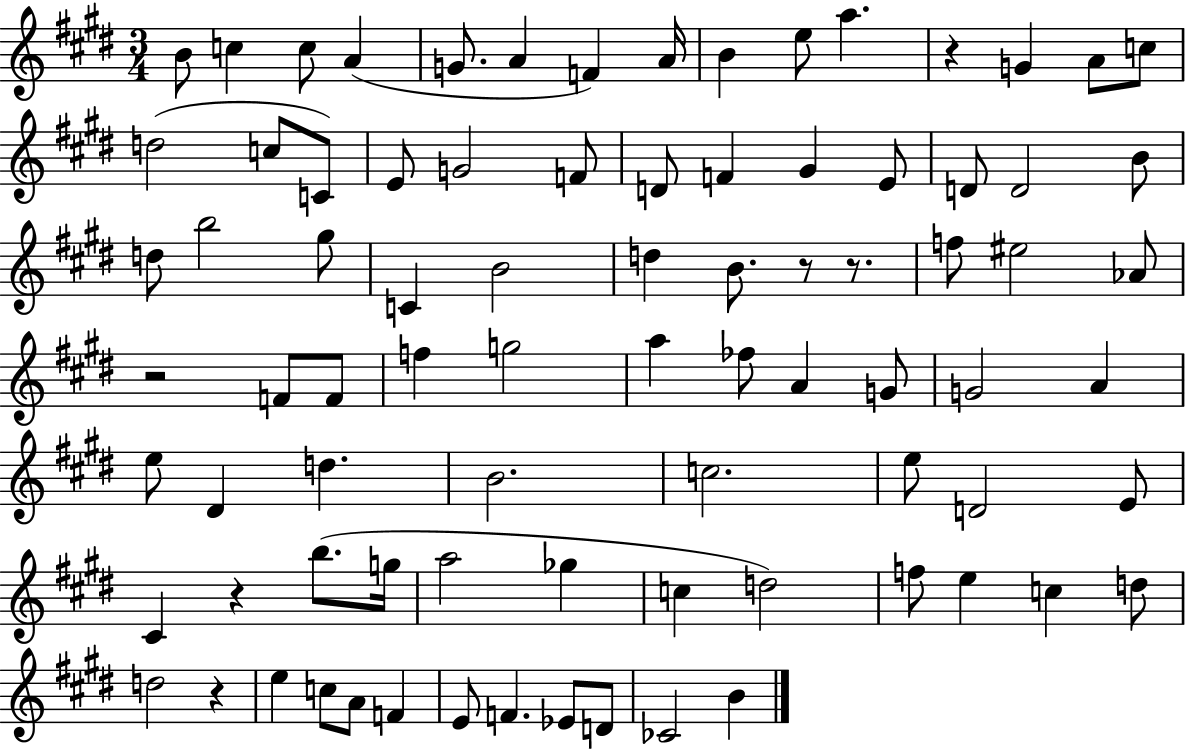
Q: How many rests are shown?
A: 6